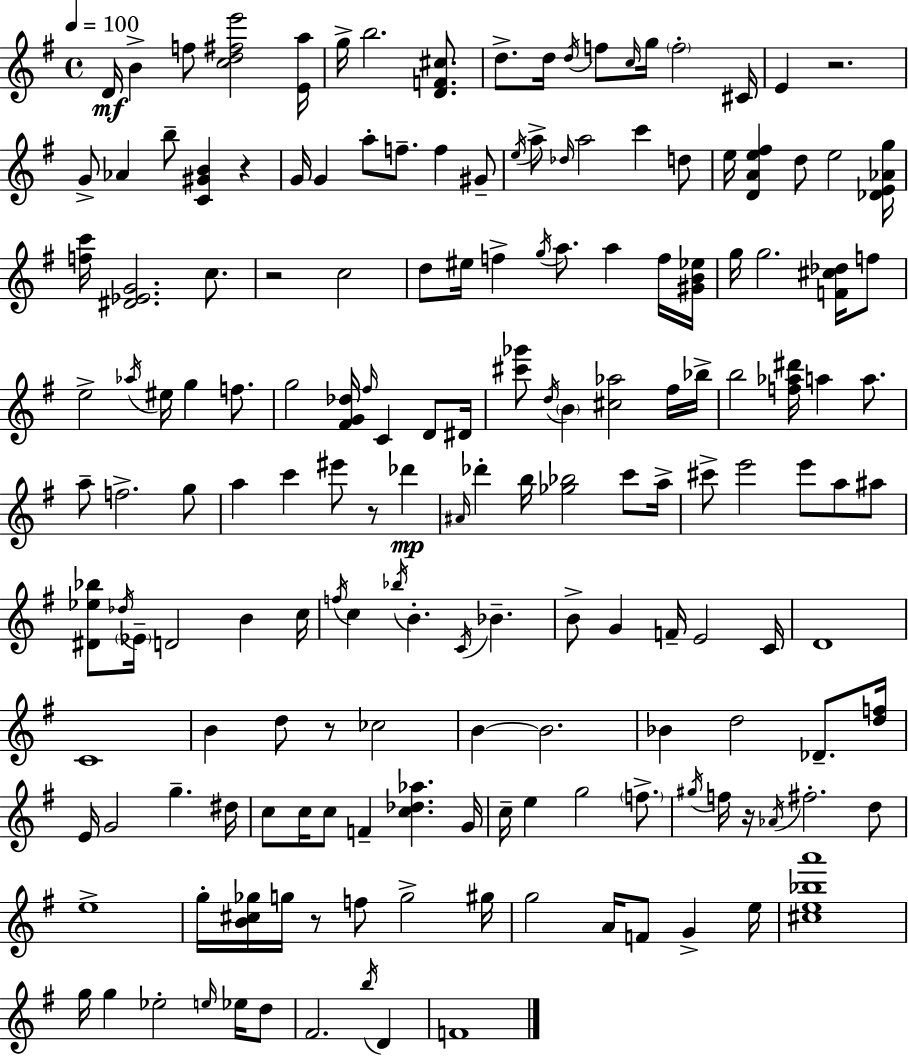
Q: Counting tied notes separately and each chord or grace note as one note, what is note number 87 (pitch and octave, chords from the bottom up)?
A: C6